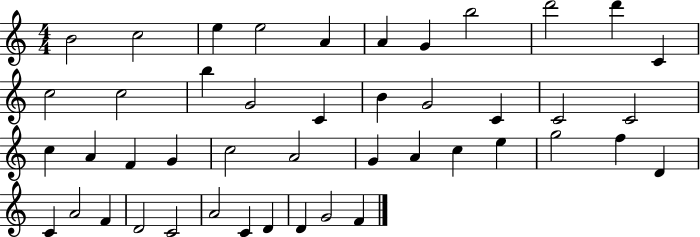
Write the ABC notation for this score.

X:1
T:
M:4/4
L:1/8
K:C
B4 c4 | e2 e4 A2 | A2 G2 b4 | d'4 d'2 C2 |
c4 c4 | b2 G4 C2 | B2 G4 C2 | C4 C4 |
c2 A2 F2 G2 | c4 A4 | G2 A2 c2 e2 | g4 f2 D2 |
C2 A4 F2 | D4 C4 | A4 C2 D2 | D2 G4 F2 |]